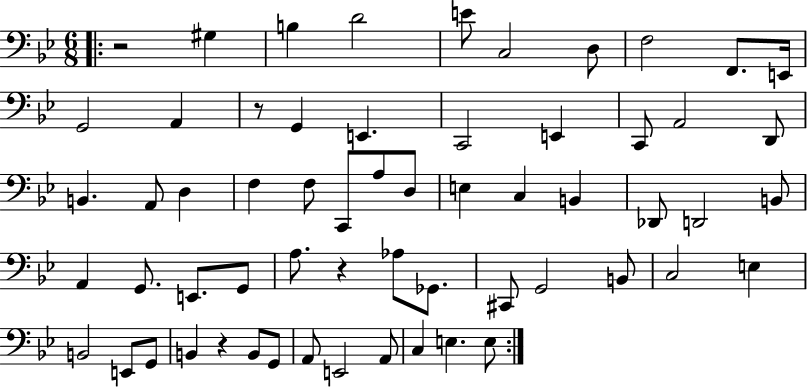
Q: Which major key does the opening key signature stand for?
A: Bb major